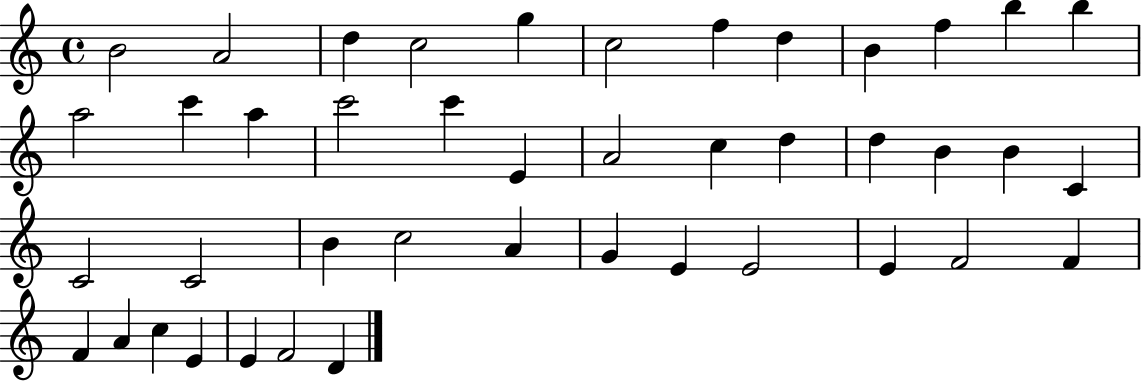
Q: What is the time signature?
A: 4/4